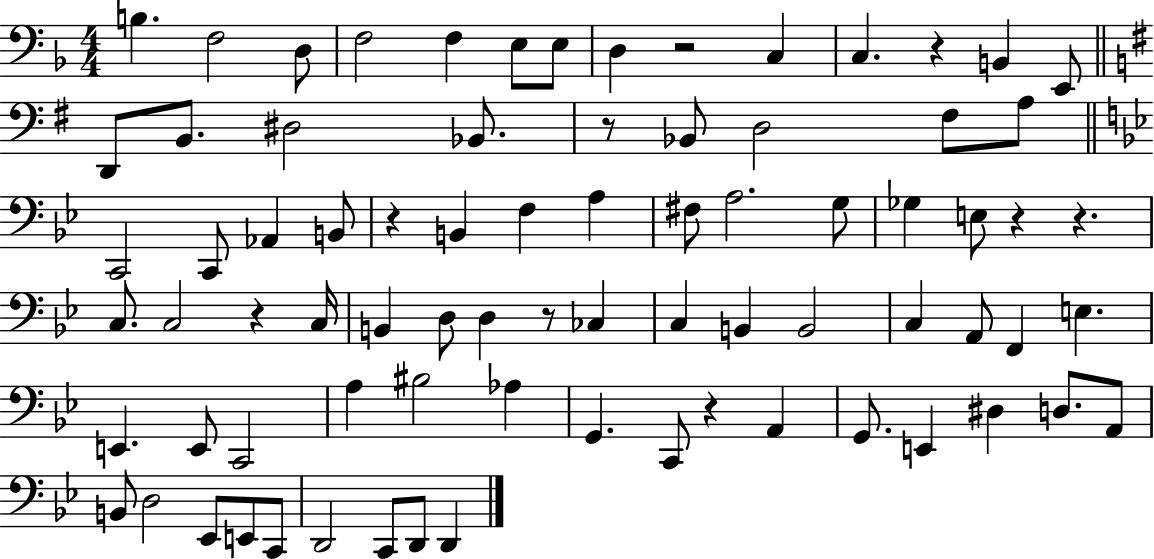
B3/q. F3/h D3/e F3/h F3/q E3/e E3/e D3/q R/h C3/q C3/q. R/q B2/q E2/e D2/e B2/e. D#3/h Bb2/e. R/e Bb2/e D3/h F#3/e A3/e C2/h C2/e Ab2/q B2/e R/q B2/q F3/q A3/q F#3/e A3/h. G3/e Gb3/q E3/e R/q R/q. C3/e. C3/h R/q C3/s B2/q D3/e D3/q R/e Cb3/q C3/q B2/q B2/h C3/q A2/e F2/q E3/q. E2/q. E2/e C2/h A3/q B#3/h Ab3/q G2/q. C2/e R/q A2/q G2/e. E2/q D#3/q D3/e. A2/e B2/e D3/h Eb2/e E2/e C2/e D2/h C2/e D2/e D2/q